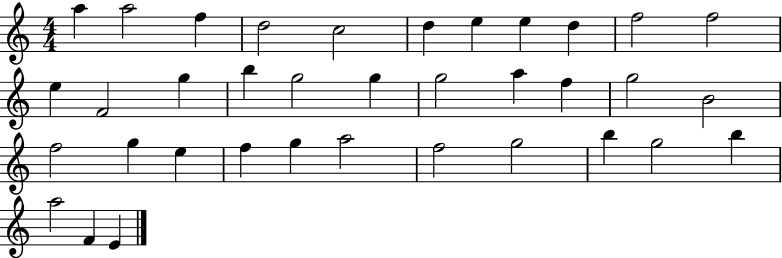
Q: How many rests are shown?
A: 0